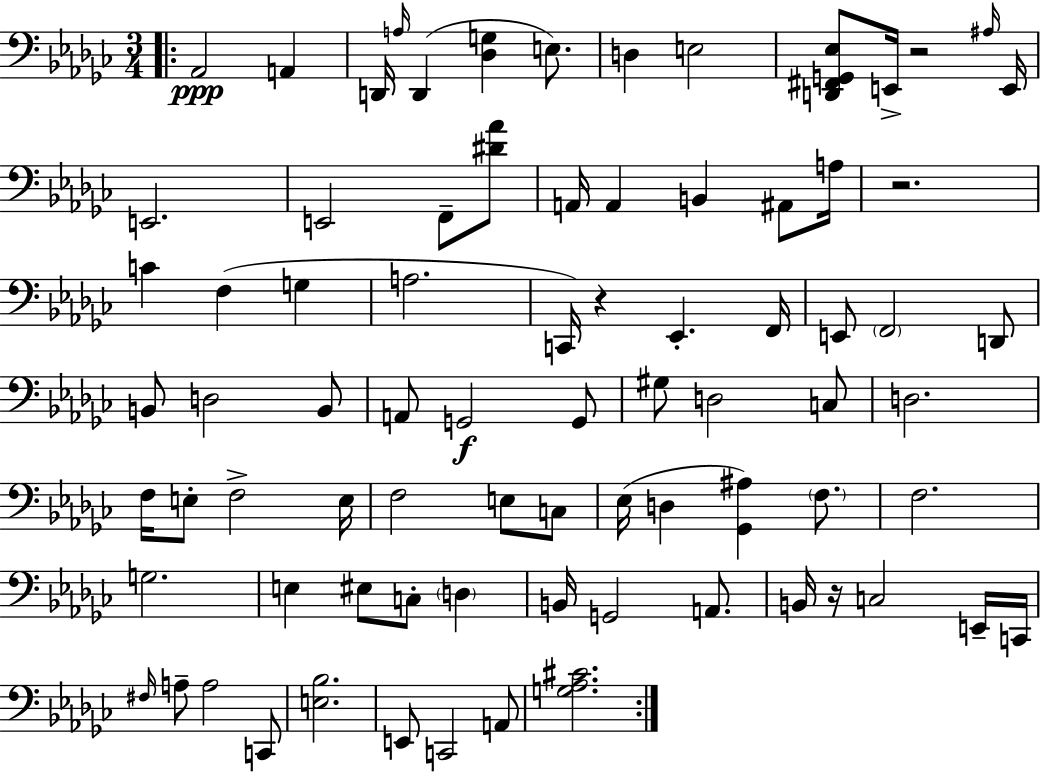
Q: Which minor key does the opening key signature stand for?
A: Eb minor